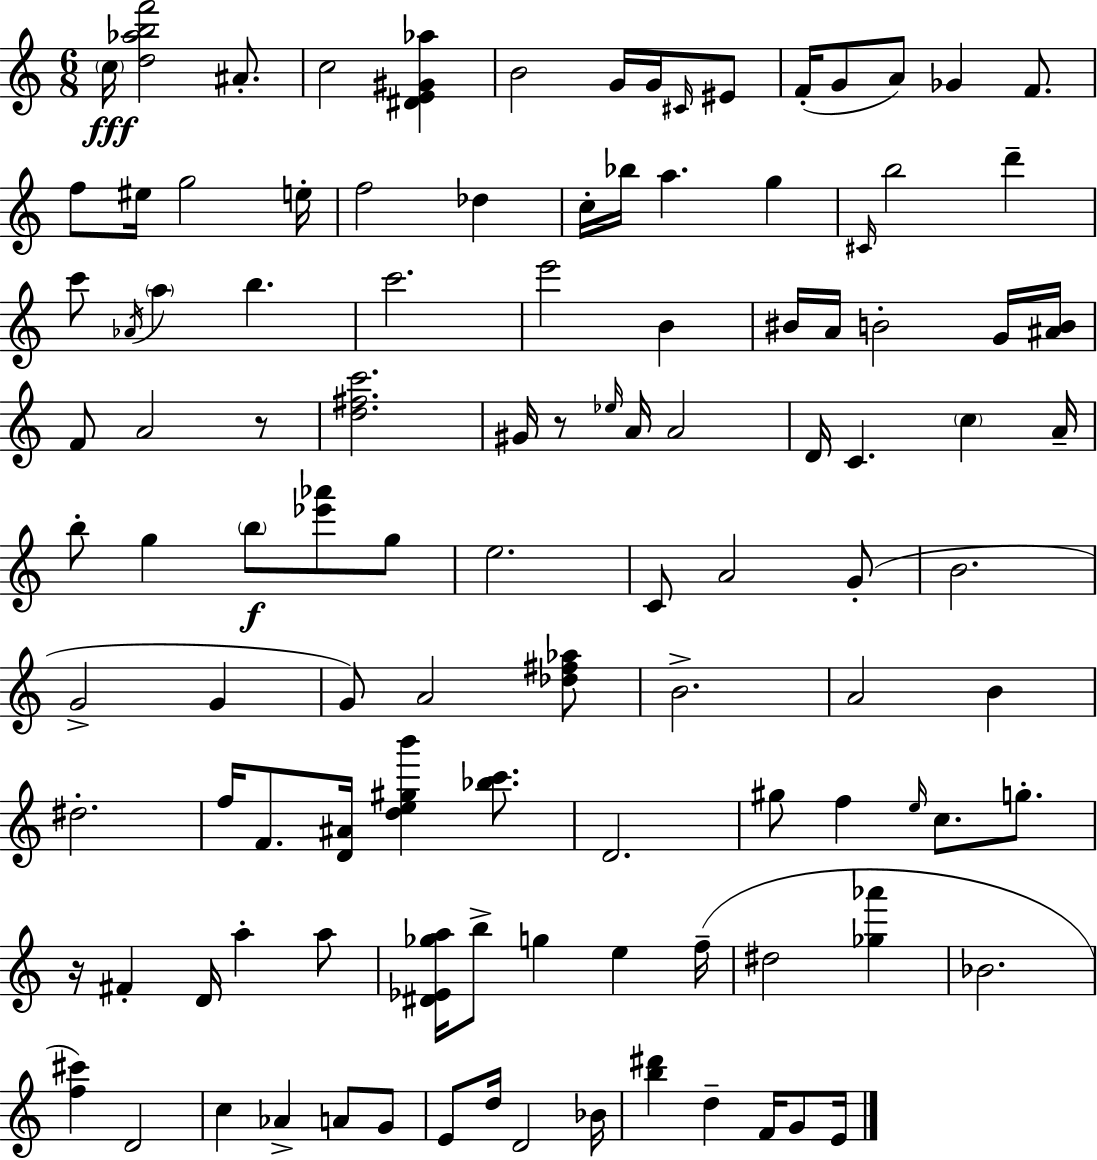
C5/s [D5,Ab5,B5,F6]/h A#4/e. C5/h [D#4,E4,G#4,Ab5]/q B4/h G4/s G4/s {C#4/s} E#4/e F4/s G4/e A4/e Gb4/q F4/e. F5/e E#5/s G5/h E5/s F5/h Db5/q C5/s Bb5/s A5/q. G5/q {C#4/s} B5/h D6/q C6/e {Ab4/s} A5/q B5/q. C6/h. E6/h B4/q B#4/s A4/s B4/h G4/s [A#4,B4]/s F4/e A4/h R/e [D5,F#5,C6]/h. G#4/s R/e {Eb5/s} A4/s A4/h D4/s C4/q. C5/q A4/s B5/e G5/q B5/e [Eb6,Ab6]/e G5/e E5/h. C4/e A4/h G4/e B4/h. G4/h G4/q G4/e A4/h [Db5,F#5,Ab5]/e B4/h. A4/h B4/q D#5/h. F5/s F4/e. [D4,A#4]/s [D5,E5,G#5,B6]/q [Bb5,C6]/e. D4/h. G#5/e F5/q {E5/s} C5/e. G5/e. R/s F#4/q D4/s A5/q A5/e [D#4,Eb4,Gb5,A5]/s B5/e G5/q E5/q F5/s D#5/h [Gb5,Ab6]/q Bb4/h. [F5,C#6]/q D4/h C5/q Ab4/q A4/e G4/e E4/e D5/s D4/h Bb4/s [B5,D#6]/q D5/q F4/s G4/e E4/s